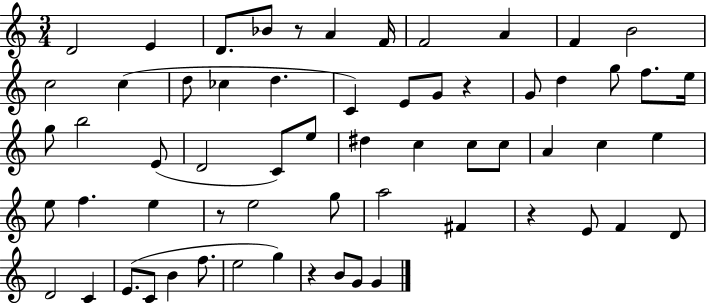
{
  \clef treble
  \numericTimeSignature
  \time 3/4
  \key c \major
  d'2 e'4 | d'8. bes'8 r8 a'4 f'16 | f'2 a'4 | f'4 b'2 | \break c''2 c''4( | d''8 ces''4 d''4. | c'4) e'8 g'8 r4 | g'8 d''4 g''8 f''8. e''16 | \break g''8 b''2 e'8( | d'2 c'8) e''8 | dis''4 c''4 c''8 c''8 | a'4 c''4 e''4 | \break e''8 f''4. e''4 | r8 e''2 g''8 | a''2 fis'4 | r4 e'8 f'4 d'8 | \break d'2 c'4 | e'8.( c'8 b'4 f''8. | e''2 g''4) | r4 b'8 g'8 g'4 | \break \bar "|."
}